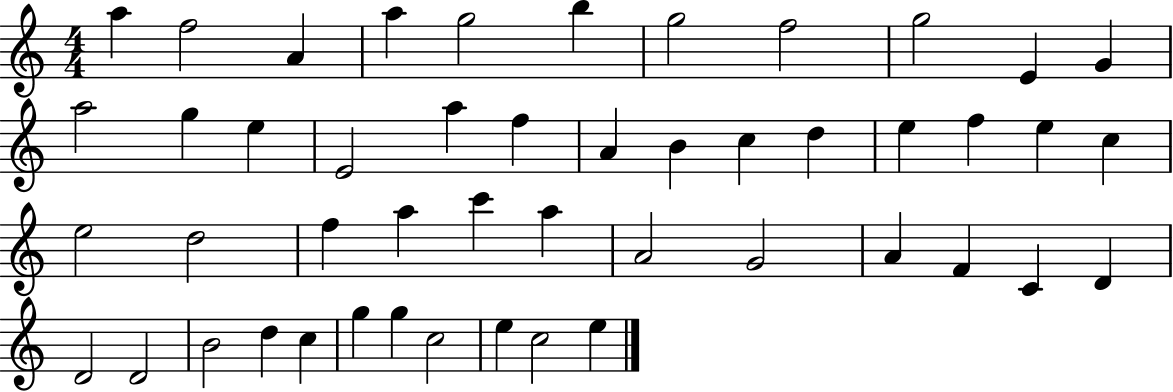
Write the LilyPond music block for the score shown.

{
  \clef treble
  \numericTimeSignature
  \time 4/4
  \key c \major
  a''4 f''2 a'4 | a''4 g''2 b''4 | g''2 f''2 | g''2 e'4 g'4 | \break a''2 g''4 e''4 | e'2 a''4 f''4 | a'4 b'4 c''4 d''4 | e''4 f''4 e''4 c''4 | \break e''2 d''2 | f''4 a''4 c'''4 a''4 | a'2 g'2 | a'4 f'4 c'4 d'4 | \break d'2 d'2 | b'2 d''4 c''4 | g''4 g''4 c''2 | e''4 c''2 e''4 | \break \bar "|."
}